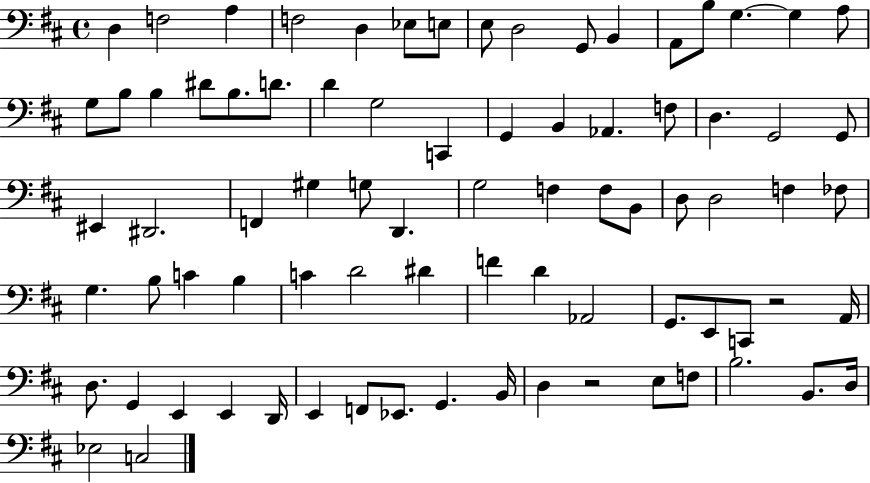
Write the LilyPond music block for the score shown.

{
  \clef bass
  \time 4/4
  \defaultTimeSignature
  \key d \major
  d4 f2 a4 | f2 d4 ees8 e8 | e8 d2 g,8 b,4 | a,8 b8 g4.~ g4 a8 | \break g8 b8 b4 dis'8 b8. d'8. | d'4 g2 c,4 | g,4 b,4 aes,4. f8 | d4. g,2 g,8 | \break eis,4 dis,2. | f,4 gis4 g8 d,4. | g2 f4 f8 b,8 | d8 d2 f4 fes8 | \break g4. b8 c'4 b4 | c'4 d'2 dis'4 | f'4 d'4 aes,2 | g,8. e,8 c,8 r2 a,16 | \break d8. g,4 e,4 e,4 d,16 | e,4 f,8 ees,8. g,4. b,16 | d4 r2 e8 f8 | b2. b,8. d16 | \break ees2 c2 | \bar "|."
}